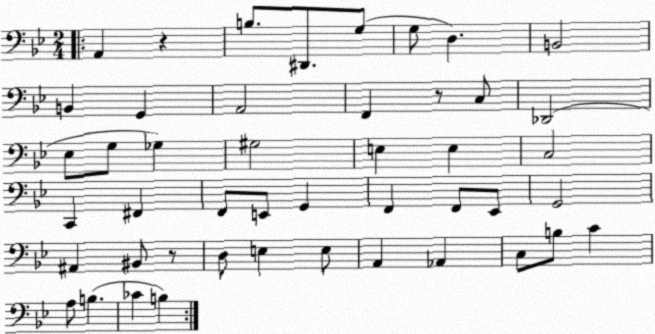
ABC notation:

X:1
T:
M:2/4
L:1/8
K:Bb clef=bass
|: A,,2 z2 | =B,3/2 ^D,,3/2 (G, | G, D,3) | =B,,4 |
=B,,2 G,,2 | A,,4 | F,,2 z C, | (_D,,4 |
E, G, _G,2) | ^G,4 | =E,2 =E,2 | C,4 |
C,,2 ^F,,2 | F,, =E,, G,,2 | F,,2 F,, E,, | G,,4 |
^A,,2 ^B,, z | D, =E,2 =E, | A,,2 _A,,2 | C, =B, C2 |
A, (=B,3 | _C2 =B,2) :|